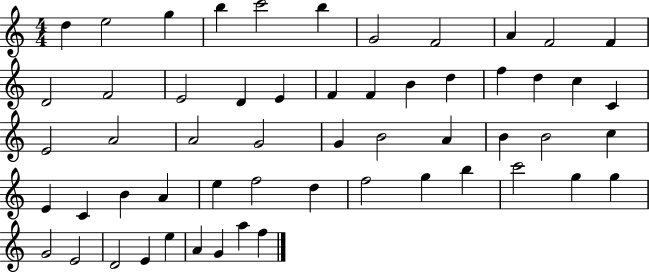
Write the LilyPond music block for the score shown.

{
  \clef treble
  \numericTimeSignature
  \time 4/4
  \key c \major
  d''4 e''2 g''4 | b''4 c'''2 b''4 | g'2 f'2 | a'4 f'2 f'4 | \break d'2 f'2 | e'2 d'4 e'4 | f'4 f'4 b'4 d''4 | f''4 d''4 c''4 c'4 | \break e'2 a'2 | a'2 g'2 | g'4 b'2 a'4 | b'4 b'2 c''4 | \break e'4 c'4 b'4 a'4 | e''4 f''2 d''4 | f''2 g''4 b''4 | c'''2 g''4 g''4 | \break g'2 e'2 | d'2 e'4 e''4 | a'4 g'4 a''4 f''4 | \bar "|."
}